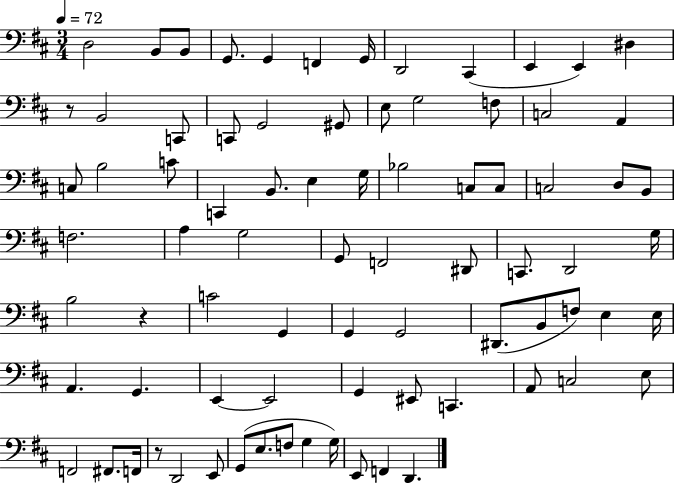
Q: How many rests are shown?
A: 3